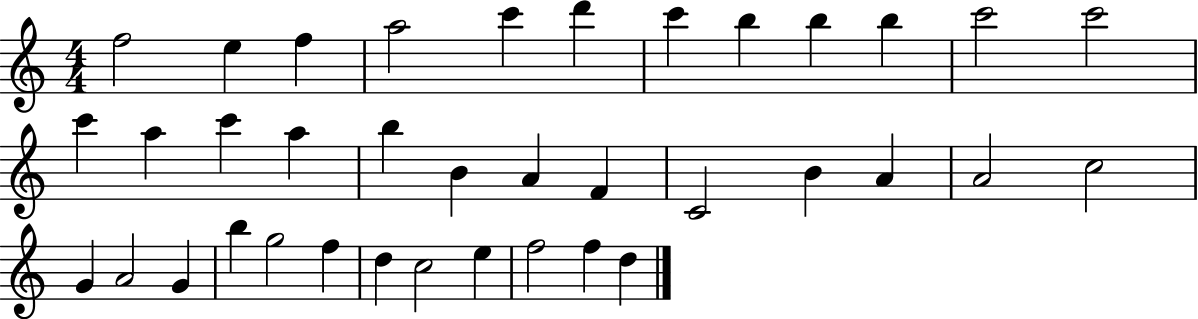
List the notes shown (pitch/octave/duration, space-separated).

F5/h E5/q F5/q A5/h C6/q D6/q C6/q B5/q B5/q B5/q C6/h C6/h C6/q A5/q C6/q A5/q B5/q B4/q A4/q F4/q C4/h B4/q A4/q A4/h C5/h G4/q A4/h G4/q B5/q G5/h F5/q D5/q C5/h E5/q F5/h F5/q D5/q